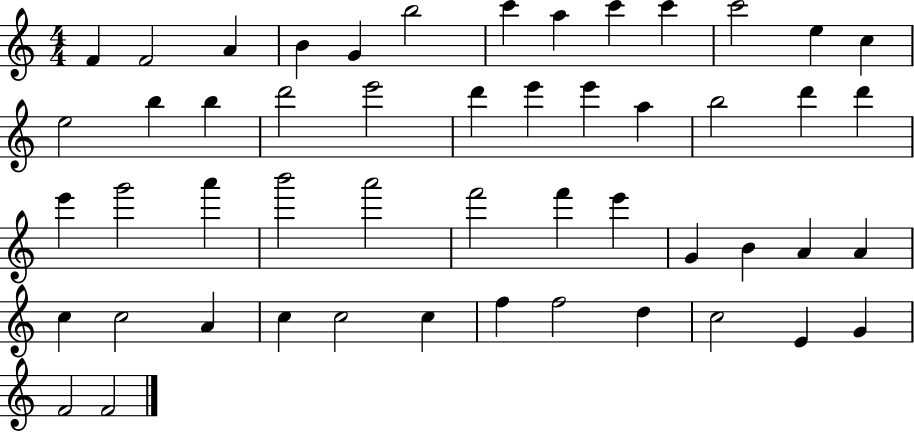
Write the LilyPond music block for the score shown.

{
  \clef treble
  \numericTimeSignature
  \time 4/4
  \key c \major
  f'4 f'2 a'4 | b'4 g'4 b''2 | c'''4 a''4 c'''4 c'''4 | c'''2 e''4 c''4 | \break e''2 b''4 b''4 | d'''2 e'''2 | d'''4 e'''4 e'''4 a''4 | b''2 d'''4 d'''4 | \break e'''4 g'''2 a'''4 | b'''2 a'''2 | f'''2 f'''4 e'''4 | g'4 b'4 a'4 a'4 | \break c''4 c''2 a'4 | c''4 c''2 c''4 | f''4 f''2 d''4 | c''2 e'4 g'4 | \break f'2 f'2 | \bar "|."
}